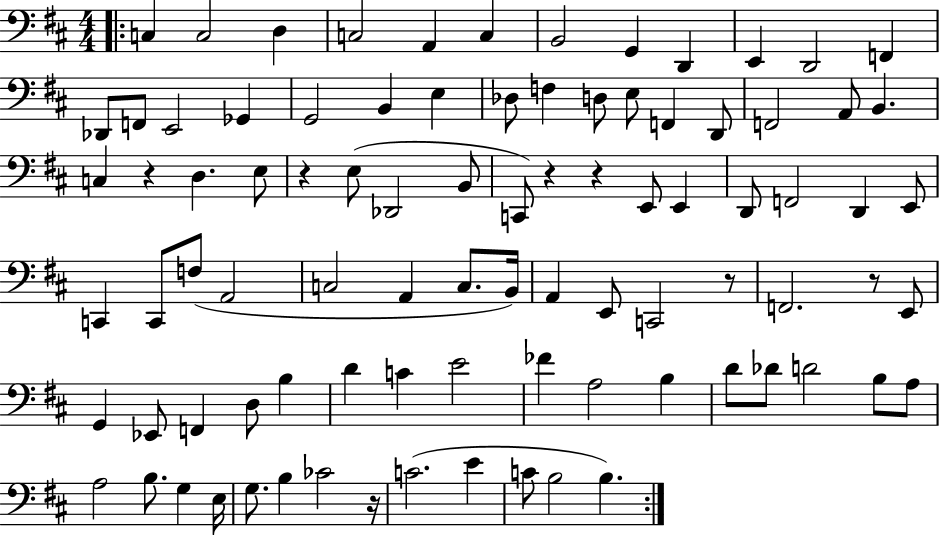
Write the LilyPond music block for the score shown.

{
  \clef bass
  \numericTimeSignature
  \time 4/4
  \key d \major
  \repeat volta 2 { \bar ".|:" c4 c2 d4 | c2 a,4 c4 | b,2 g,4 d,4 | e,4 d,2 f,4 | \break des,8 f,8 e,2 ges,4 | g,2 b,4 e4 | des8 f4 d8 e8 f,4 d,8 | f,2 a,8 b,4. | \break c4 r4 d4. e8 | r4 e8( des,2 b,8 | c,8) r4 r4 e,8 e,4 | d,8 f,2 d,4 e,8 | \break c,4 c,8 f8( a,2 | c2 a,4 c8. b,16) | a,4 e,8 c,2 r8 | f,2. r8 e,8 | \break g,4 ees,8 f,4 d8 b4 | d'4 c'4 e'2 | fes'4 a2 b4 | d'8 des'8 d'2 b8 a8 | \break a2 b8. g4 e16 | g8. b4 ces'2 r16 | c'2.( e'4 | c'8 b2 b4.) | \break }
}